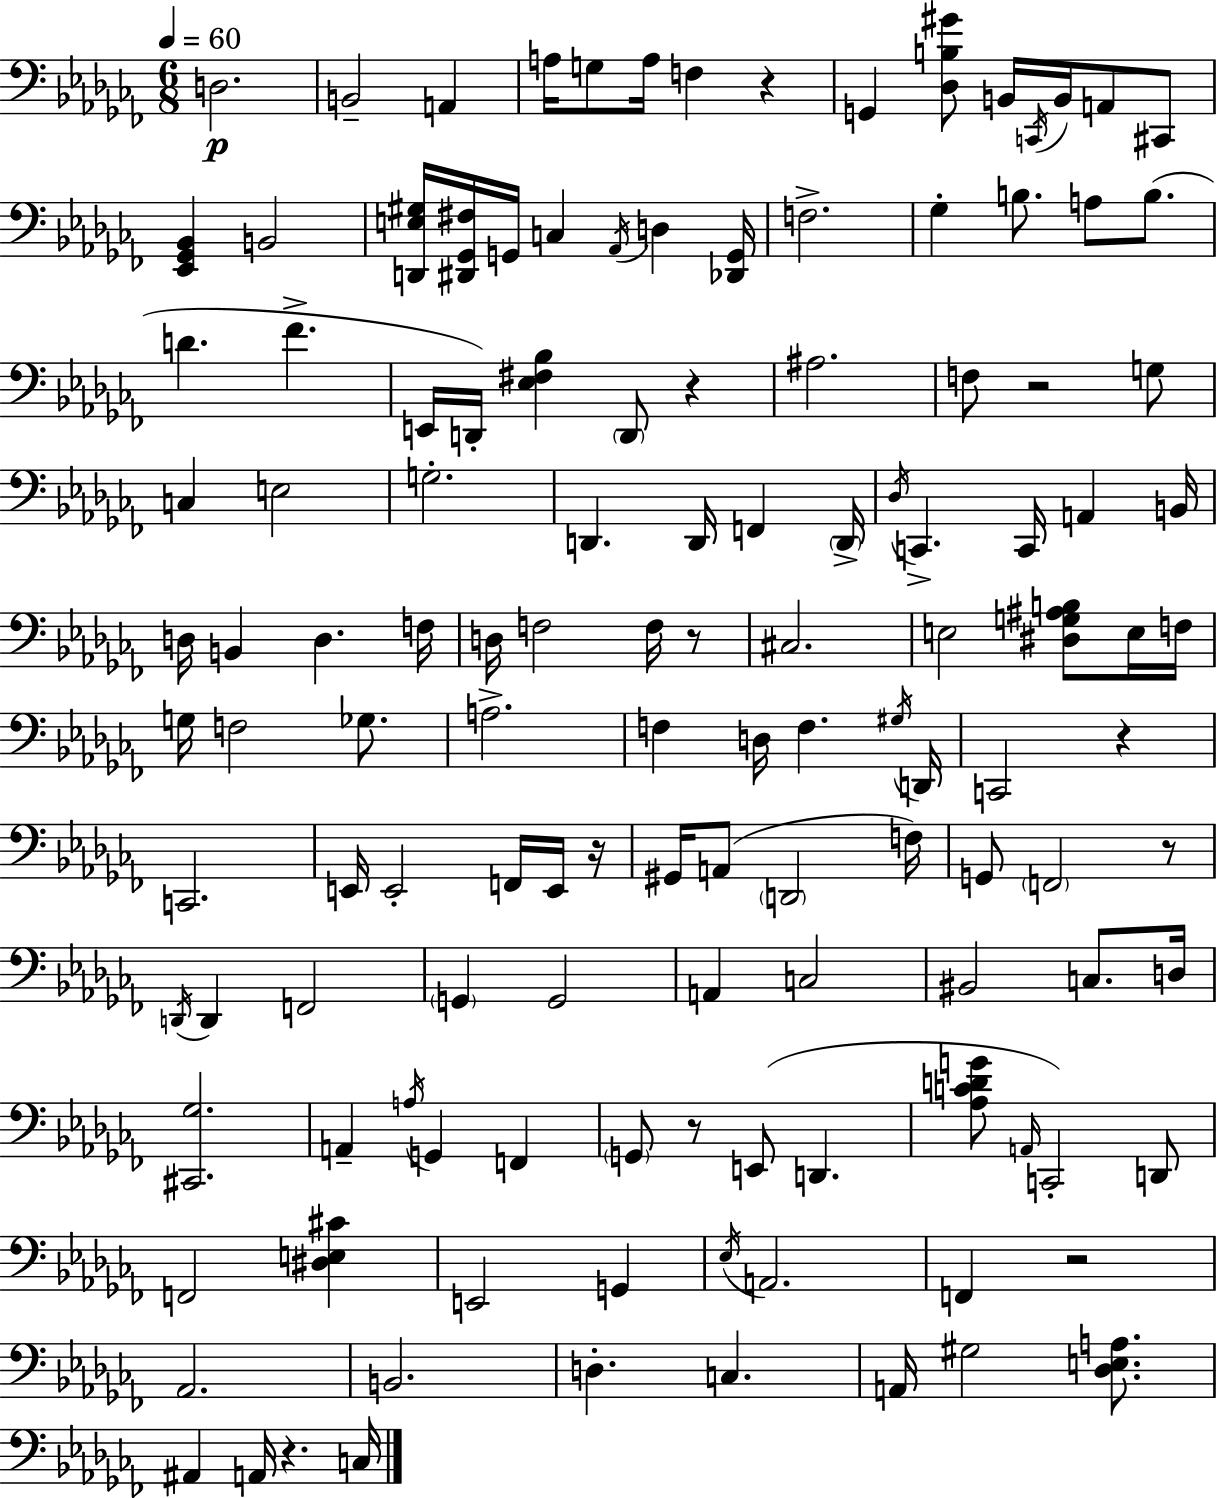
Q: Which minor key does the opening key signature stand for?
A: Ab minor